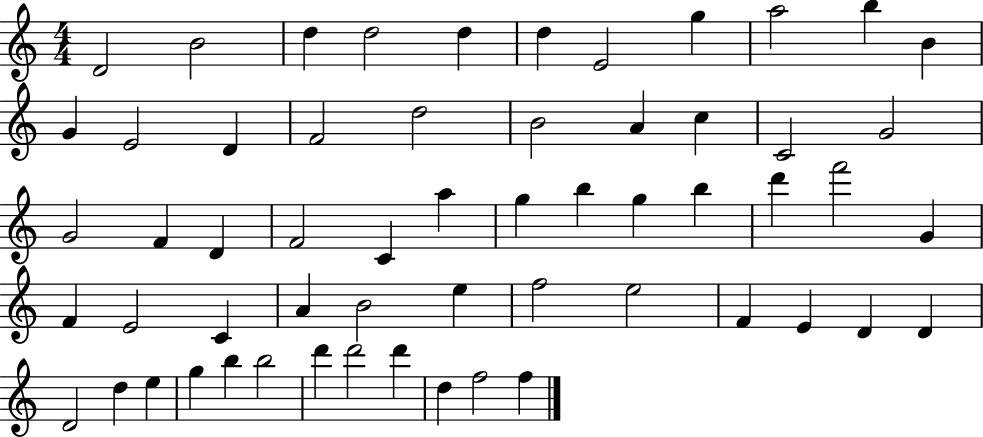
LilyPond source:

{
  \clef treble
  \numericTimeSignature
  \time 4/4
  \key c \major
  d'2 b'2 | d''4 d''2 d''4 | d''4 e'2 g''4 | a''2 b''4 b'4 | \break g'4 e'2 d'4 | f'2 d''2 | b'2 a'4 c''4 | c'2 g'2 | \break g'2 f'4 d'4 | f'2 c'4 a''4 | g''4 b''4 g''4 b''4 | d'''4 f'''2 g'4 | \break f'4 e'2 c'4 | a'4 b'2 e''4 | f''2 e''2 | f'4 e'4 d'4 d'4 | \break d'2 d''4 e''4 | g''4 b''4 b''2 | d'''4 d'''2 d'''4 | d''4 f''2 f''4 | \break \bar "|."
}